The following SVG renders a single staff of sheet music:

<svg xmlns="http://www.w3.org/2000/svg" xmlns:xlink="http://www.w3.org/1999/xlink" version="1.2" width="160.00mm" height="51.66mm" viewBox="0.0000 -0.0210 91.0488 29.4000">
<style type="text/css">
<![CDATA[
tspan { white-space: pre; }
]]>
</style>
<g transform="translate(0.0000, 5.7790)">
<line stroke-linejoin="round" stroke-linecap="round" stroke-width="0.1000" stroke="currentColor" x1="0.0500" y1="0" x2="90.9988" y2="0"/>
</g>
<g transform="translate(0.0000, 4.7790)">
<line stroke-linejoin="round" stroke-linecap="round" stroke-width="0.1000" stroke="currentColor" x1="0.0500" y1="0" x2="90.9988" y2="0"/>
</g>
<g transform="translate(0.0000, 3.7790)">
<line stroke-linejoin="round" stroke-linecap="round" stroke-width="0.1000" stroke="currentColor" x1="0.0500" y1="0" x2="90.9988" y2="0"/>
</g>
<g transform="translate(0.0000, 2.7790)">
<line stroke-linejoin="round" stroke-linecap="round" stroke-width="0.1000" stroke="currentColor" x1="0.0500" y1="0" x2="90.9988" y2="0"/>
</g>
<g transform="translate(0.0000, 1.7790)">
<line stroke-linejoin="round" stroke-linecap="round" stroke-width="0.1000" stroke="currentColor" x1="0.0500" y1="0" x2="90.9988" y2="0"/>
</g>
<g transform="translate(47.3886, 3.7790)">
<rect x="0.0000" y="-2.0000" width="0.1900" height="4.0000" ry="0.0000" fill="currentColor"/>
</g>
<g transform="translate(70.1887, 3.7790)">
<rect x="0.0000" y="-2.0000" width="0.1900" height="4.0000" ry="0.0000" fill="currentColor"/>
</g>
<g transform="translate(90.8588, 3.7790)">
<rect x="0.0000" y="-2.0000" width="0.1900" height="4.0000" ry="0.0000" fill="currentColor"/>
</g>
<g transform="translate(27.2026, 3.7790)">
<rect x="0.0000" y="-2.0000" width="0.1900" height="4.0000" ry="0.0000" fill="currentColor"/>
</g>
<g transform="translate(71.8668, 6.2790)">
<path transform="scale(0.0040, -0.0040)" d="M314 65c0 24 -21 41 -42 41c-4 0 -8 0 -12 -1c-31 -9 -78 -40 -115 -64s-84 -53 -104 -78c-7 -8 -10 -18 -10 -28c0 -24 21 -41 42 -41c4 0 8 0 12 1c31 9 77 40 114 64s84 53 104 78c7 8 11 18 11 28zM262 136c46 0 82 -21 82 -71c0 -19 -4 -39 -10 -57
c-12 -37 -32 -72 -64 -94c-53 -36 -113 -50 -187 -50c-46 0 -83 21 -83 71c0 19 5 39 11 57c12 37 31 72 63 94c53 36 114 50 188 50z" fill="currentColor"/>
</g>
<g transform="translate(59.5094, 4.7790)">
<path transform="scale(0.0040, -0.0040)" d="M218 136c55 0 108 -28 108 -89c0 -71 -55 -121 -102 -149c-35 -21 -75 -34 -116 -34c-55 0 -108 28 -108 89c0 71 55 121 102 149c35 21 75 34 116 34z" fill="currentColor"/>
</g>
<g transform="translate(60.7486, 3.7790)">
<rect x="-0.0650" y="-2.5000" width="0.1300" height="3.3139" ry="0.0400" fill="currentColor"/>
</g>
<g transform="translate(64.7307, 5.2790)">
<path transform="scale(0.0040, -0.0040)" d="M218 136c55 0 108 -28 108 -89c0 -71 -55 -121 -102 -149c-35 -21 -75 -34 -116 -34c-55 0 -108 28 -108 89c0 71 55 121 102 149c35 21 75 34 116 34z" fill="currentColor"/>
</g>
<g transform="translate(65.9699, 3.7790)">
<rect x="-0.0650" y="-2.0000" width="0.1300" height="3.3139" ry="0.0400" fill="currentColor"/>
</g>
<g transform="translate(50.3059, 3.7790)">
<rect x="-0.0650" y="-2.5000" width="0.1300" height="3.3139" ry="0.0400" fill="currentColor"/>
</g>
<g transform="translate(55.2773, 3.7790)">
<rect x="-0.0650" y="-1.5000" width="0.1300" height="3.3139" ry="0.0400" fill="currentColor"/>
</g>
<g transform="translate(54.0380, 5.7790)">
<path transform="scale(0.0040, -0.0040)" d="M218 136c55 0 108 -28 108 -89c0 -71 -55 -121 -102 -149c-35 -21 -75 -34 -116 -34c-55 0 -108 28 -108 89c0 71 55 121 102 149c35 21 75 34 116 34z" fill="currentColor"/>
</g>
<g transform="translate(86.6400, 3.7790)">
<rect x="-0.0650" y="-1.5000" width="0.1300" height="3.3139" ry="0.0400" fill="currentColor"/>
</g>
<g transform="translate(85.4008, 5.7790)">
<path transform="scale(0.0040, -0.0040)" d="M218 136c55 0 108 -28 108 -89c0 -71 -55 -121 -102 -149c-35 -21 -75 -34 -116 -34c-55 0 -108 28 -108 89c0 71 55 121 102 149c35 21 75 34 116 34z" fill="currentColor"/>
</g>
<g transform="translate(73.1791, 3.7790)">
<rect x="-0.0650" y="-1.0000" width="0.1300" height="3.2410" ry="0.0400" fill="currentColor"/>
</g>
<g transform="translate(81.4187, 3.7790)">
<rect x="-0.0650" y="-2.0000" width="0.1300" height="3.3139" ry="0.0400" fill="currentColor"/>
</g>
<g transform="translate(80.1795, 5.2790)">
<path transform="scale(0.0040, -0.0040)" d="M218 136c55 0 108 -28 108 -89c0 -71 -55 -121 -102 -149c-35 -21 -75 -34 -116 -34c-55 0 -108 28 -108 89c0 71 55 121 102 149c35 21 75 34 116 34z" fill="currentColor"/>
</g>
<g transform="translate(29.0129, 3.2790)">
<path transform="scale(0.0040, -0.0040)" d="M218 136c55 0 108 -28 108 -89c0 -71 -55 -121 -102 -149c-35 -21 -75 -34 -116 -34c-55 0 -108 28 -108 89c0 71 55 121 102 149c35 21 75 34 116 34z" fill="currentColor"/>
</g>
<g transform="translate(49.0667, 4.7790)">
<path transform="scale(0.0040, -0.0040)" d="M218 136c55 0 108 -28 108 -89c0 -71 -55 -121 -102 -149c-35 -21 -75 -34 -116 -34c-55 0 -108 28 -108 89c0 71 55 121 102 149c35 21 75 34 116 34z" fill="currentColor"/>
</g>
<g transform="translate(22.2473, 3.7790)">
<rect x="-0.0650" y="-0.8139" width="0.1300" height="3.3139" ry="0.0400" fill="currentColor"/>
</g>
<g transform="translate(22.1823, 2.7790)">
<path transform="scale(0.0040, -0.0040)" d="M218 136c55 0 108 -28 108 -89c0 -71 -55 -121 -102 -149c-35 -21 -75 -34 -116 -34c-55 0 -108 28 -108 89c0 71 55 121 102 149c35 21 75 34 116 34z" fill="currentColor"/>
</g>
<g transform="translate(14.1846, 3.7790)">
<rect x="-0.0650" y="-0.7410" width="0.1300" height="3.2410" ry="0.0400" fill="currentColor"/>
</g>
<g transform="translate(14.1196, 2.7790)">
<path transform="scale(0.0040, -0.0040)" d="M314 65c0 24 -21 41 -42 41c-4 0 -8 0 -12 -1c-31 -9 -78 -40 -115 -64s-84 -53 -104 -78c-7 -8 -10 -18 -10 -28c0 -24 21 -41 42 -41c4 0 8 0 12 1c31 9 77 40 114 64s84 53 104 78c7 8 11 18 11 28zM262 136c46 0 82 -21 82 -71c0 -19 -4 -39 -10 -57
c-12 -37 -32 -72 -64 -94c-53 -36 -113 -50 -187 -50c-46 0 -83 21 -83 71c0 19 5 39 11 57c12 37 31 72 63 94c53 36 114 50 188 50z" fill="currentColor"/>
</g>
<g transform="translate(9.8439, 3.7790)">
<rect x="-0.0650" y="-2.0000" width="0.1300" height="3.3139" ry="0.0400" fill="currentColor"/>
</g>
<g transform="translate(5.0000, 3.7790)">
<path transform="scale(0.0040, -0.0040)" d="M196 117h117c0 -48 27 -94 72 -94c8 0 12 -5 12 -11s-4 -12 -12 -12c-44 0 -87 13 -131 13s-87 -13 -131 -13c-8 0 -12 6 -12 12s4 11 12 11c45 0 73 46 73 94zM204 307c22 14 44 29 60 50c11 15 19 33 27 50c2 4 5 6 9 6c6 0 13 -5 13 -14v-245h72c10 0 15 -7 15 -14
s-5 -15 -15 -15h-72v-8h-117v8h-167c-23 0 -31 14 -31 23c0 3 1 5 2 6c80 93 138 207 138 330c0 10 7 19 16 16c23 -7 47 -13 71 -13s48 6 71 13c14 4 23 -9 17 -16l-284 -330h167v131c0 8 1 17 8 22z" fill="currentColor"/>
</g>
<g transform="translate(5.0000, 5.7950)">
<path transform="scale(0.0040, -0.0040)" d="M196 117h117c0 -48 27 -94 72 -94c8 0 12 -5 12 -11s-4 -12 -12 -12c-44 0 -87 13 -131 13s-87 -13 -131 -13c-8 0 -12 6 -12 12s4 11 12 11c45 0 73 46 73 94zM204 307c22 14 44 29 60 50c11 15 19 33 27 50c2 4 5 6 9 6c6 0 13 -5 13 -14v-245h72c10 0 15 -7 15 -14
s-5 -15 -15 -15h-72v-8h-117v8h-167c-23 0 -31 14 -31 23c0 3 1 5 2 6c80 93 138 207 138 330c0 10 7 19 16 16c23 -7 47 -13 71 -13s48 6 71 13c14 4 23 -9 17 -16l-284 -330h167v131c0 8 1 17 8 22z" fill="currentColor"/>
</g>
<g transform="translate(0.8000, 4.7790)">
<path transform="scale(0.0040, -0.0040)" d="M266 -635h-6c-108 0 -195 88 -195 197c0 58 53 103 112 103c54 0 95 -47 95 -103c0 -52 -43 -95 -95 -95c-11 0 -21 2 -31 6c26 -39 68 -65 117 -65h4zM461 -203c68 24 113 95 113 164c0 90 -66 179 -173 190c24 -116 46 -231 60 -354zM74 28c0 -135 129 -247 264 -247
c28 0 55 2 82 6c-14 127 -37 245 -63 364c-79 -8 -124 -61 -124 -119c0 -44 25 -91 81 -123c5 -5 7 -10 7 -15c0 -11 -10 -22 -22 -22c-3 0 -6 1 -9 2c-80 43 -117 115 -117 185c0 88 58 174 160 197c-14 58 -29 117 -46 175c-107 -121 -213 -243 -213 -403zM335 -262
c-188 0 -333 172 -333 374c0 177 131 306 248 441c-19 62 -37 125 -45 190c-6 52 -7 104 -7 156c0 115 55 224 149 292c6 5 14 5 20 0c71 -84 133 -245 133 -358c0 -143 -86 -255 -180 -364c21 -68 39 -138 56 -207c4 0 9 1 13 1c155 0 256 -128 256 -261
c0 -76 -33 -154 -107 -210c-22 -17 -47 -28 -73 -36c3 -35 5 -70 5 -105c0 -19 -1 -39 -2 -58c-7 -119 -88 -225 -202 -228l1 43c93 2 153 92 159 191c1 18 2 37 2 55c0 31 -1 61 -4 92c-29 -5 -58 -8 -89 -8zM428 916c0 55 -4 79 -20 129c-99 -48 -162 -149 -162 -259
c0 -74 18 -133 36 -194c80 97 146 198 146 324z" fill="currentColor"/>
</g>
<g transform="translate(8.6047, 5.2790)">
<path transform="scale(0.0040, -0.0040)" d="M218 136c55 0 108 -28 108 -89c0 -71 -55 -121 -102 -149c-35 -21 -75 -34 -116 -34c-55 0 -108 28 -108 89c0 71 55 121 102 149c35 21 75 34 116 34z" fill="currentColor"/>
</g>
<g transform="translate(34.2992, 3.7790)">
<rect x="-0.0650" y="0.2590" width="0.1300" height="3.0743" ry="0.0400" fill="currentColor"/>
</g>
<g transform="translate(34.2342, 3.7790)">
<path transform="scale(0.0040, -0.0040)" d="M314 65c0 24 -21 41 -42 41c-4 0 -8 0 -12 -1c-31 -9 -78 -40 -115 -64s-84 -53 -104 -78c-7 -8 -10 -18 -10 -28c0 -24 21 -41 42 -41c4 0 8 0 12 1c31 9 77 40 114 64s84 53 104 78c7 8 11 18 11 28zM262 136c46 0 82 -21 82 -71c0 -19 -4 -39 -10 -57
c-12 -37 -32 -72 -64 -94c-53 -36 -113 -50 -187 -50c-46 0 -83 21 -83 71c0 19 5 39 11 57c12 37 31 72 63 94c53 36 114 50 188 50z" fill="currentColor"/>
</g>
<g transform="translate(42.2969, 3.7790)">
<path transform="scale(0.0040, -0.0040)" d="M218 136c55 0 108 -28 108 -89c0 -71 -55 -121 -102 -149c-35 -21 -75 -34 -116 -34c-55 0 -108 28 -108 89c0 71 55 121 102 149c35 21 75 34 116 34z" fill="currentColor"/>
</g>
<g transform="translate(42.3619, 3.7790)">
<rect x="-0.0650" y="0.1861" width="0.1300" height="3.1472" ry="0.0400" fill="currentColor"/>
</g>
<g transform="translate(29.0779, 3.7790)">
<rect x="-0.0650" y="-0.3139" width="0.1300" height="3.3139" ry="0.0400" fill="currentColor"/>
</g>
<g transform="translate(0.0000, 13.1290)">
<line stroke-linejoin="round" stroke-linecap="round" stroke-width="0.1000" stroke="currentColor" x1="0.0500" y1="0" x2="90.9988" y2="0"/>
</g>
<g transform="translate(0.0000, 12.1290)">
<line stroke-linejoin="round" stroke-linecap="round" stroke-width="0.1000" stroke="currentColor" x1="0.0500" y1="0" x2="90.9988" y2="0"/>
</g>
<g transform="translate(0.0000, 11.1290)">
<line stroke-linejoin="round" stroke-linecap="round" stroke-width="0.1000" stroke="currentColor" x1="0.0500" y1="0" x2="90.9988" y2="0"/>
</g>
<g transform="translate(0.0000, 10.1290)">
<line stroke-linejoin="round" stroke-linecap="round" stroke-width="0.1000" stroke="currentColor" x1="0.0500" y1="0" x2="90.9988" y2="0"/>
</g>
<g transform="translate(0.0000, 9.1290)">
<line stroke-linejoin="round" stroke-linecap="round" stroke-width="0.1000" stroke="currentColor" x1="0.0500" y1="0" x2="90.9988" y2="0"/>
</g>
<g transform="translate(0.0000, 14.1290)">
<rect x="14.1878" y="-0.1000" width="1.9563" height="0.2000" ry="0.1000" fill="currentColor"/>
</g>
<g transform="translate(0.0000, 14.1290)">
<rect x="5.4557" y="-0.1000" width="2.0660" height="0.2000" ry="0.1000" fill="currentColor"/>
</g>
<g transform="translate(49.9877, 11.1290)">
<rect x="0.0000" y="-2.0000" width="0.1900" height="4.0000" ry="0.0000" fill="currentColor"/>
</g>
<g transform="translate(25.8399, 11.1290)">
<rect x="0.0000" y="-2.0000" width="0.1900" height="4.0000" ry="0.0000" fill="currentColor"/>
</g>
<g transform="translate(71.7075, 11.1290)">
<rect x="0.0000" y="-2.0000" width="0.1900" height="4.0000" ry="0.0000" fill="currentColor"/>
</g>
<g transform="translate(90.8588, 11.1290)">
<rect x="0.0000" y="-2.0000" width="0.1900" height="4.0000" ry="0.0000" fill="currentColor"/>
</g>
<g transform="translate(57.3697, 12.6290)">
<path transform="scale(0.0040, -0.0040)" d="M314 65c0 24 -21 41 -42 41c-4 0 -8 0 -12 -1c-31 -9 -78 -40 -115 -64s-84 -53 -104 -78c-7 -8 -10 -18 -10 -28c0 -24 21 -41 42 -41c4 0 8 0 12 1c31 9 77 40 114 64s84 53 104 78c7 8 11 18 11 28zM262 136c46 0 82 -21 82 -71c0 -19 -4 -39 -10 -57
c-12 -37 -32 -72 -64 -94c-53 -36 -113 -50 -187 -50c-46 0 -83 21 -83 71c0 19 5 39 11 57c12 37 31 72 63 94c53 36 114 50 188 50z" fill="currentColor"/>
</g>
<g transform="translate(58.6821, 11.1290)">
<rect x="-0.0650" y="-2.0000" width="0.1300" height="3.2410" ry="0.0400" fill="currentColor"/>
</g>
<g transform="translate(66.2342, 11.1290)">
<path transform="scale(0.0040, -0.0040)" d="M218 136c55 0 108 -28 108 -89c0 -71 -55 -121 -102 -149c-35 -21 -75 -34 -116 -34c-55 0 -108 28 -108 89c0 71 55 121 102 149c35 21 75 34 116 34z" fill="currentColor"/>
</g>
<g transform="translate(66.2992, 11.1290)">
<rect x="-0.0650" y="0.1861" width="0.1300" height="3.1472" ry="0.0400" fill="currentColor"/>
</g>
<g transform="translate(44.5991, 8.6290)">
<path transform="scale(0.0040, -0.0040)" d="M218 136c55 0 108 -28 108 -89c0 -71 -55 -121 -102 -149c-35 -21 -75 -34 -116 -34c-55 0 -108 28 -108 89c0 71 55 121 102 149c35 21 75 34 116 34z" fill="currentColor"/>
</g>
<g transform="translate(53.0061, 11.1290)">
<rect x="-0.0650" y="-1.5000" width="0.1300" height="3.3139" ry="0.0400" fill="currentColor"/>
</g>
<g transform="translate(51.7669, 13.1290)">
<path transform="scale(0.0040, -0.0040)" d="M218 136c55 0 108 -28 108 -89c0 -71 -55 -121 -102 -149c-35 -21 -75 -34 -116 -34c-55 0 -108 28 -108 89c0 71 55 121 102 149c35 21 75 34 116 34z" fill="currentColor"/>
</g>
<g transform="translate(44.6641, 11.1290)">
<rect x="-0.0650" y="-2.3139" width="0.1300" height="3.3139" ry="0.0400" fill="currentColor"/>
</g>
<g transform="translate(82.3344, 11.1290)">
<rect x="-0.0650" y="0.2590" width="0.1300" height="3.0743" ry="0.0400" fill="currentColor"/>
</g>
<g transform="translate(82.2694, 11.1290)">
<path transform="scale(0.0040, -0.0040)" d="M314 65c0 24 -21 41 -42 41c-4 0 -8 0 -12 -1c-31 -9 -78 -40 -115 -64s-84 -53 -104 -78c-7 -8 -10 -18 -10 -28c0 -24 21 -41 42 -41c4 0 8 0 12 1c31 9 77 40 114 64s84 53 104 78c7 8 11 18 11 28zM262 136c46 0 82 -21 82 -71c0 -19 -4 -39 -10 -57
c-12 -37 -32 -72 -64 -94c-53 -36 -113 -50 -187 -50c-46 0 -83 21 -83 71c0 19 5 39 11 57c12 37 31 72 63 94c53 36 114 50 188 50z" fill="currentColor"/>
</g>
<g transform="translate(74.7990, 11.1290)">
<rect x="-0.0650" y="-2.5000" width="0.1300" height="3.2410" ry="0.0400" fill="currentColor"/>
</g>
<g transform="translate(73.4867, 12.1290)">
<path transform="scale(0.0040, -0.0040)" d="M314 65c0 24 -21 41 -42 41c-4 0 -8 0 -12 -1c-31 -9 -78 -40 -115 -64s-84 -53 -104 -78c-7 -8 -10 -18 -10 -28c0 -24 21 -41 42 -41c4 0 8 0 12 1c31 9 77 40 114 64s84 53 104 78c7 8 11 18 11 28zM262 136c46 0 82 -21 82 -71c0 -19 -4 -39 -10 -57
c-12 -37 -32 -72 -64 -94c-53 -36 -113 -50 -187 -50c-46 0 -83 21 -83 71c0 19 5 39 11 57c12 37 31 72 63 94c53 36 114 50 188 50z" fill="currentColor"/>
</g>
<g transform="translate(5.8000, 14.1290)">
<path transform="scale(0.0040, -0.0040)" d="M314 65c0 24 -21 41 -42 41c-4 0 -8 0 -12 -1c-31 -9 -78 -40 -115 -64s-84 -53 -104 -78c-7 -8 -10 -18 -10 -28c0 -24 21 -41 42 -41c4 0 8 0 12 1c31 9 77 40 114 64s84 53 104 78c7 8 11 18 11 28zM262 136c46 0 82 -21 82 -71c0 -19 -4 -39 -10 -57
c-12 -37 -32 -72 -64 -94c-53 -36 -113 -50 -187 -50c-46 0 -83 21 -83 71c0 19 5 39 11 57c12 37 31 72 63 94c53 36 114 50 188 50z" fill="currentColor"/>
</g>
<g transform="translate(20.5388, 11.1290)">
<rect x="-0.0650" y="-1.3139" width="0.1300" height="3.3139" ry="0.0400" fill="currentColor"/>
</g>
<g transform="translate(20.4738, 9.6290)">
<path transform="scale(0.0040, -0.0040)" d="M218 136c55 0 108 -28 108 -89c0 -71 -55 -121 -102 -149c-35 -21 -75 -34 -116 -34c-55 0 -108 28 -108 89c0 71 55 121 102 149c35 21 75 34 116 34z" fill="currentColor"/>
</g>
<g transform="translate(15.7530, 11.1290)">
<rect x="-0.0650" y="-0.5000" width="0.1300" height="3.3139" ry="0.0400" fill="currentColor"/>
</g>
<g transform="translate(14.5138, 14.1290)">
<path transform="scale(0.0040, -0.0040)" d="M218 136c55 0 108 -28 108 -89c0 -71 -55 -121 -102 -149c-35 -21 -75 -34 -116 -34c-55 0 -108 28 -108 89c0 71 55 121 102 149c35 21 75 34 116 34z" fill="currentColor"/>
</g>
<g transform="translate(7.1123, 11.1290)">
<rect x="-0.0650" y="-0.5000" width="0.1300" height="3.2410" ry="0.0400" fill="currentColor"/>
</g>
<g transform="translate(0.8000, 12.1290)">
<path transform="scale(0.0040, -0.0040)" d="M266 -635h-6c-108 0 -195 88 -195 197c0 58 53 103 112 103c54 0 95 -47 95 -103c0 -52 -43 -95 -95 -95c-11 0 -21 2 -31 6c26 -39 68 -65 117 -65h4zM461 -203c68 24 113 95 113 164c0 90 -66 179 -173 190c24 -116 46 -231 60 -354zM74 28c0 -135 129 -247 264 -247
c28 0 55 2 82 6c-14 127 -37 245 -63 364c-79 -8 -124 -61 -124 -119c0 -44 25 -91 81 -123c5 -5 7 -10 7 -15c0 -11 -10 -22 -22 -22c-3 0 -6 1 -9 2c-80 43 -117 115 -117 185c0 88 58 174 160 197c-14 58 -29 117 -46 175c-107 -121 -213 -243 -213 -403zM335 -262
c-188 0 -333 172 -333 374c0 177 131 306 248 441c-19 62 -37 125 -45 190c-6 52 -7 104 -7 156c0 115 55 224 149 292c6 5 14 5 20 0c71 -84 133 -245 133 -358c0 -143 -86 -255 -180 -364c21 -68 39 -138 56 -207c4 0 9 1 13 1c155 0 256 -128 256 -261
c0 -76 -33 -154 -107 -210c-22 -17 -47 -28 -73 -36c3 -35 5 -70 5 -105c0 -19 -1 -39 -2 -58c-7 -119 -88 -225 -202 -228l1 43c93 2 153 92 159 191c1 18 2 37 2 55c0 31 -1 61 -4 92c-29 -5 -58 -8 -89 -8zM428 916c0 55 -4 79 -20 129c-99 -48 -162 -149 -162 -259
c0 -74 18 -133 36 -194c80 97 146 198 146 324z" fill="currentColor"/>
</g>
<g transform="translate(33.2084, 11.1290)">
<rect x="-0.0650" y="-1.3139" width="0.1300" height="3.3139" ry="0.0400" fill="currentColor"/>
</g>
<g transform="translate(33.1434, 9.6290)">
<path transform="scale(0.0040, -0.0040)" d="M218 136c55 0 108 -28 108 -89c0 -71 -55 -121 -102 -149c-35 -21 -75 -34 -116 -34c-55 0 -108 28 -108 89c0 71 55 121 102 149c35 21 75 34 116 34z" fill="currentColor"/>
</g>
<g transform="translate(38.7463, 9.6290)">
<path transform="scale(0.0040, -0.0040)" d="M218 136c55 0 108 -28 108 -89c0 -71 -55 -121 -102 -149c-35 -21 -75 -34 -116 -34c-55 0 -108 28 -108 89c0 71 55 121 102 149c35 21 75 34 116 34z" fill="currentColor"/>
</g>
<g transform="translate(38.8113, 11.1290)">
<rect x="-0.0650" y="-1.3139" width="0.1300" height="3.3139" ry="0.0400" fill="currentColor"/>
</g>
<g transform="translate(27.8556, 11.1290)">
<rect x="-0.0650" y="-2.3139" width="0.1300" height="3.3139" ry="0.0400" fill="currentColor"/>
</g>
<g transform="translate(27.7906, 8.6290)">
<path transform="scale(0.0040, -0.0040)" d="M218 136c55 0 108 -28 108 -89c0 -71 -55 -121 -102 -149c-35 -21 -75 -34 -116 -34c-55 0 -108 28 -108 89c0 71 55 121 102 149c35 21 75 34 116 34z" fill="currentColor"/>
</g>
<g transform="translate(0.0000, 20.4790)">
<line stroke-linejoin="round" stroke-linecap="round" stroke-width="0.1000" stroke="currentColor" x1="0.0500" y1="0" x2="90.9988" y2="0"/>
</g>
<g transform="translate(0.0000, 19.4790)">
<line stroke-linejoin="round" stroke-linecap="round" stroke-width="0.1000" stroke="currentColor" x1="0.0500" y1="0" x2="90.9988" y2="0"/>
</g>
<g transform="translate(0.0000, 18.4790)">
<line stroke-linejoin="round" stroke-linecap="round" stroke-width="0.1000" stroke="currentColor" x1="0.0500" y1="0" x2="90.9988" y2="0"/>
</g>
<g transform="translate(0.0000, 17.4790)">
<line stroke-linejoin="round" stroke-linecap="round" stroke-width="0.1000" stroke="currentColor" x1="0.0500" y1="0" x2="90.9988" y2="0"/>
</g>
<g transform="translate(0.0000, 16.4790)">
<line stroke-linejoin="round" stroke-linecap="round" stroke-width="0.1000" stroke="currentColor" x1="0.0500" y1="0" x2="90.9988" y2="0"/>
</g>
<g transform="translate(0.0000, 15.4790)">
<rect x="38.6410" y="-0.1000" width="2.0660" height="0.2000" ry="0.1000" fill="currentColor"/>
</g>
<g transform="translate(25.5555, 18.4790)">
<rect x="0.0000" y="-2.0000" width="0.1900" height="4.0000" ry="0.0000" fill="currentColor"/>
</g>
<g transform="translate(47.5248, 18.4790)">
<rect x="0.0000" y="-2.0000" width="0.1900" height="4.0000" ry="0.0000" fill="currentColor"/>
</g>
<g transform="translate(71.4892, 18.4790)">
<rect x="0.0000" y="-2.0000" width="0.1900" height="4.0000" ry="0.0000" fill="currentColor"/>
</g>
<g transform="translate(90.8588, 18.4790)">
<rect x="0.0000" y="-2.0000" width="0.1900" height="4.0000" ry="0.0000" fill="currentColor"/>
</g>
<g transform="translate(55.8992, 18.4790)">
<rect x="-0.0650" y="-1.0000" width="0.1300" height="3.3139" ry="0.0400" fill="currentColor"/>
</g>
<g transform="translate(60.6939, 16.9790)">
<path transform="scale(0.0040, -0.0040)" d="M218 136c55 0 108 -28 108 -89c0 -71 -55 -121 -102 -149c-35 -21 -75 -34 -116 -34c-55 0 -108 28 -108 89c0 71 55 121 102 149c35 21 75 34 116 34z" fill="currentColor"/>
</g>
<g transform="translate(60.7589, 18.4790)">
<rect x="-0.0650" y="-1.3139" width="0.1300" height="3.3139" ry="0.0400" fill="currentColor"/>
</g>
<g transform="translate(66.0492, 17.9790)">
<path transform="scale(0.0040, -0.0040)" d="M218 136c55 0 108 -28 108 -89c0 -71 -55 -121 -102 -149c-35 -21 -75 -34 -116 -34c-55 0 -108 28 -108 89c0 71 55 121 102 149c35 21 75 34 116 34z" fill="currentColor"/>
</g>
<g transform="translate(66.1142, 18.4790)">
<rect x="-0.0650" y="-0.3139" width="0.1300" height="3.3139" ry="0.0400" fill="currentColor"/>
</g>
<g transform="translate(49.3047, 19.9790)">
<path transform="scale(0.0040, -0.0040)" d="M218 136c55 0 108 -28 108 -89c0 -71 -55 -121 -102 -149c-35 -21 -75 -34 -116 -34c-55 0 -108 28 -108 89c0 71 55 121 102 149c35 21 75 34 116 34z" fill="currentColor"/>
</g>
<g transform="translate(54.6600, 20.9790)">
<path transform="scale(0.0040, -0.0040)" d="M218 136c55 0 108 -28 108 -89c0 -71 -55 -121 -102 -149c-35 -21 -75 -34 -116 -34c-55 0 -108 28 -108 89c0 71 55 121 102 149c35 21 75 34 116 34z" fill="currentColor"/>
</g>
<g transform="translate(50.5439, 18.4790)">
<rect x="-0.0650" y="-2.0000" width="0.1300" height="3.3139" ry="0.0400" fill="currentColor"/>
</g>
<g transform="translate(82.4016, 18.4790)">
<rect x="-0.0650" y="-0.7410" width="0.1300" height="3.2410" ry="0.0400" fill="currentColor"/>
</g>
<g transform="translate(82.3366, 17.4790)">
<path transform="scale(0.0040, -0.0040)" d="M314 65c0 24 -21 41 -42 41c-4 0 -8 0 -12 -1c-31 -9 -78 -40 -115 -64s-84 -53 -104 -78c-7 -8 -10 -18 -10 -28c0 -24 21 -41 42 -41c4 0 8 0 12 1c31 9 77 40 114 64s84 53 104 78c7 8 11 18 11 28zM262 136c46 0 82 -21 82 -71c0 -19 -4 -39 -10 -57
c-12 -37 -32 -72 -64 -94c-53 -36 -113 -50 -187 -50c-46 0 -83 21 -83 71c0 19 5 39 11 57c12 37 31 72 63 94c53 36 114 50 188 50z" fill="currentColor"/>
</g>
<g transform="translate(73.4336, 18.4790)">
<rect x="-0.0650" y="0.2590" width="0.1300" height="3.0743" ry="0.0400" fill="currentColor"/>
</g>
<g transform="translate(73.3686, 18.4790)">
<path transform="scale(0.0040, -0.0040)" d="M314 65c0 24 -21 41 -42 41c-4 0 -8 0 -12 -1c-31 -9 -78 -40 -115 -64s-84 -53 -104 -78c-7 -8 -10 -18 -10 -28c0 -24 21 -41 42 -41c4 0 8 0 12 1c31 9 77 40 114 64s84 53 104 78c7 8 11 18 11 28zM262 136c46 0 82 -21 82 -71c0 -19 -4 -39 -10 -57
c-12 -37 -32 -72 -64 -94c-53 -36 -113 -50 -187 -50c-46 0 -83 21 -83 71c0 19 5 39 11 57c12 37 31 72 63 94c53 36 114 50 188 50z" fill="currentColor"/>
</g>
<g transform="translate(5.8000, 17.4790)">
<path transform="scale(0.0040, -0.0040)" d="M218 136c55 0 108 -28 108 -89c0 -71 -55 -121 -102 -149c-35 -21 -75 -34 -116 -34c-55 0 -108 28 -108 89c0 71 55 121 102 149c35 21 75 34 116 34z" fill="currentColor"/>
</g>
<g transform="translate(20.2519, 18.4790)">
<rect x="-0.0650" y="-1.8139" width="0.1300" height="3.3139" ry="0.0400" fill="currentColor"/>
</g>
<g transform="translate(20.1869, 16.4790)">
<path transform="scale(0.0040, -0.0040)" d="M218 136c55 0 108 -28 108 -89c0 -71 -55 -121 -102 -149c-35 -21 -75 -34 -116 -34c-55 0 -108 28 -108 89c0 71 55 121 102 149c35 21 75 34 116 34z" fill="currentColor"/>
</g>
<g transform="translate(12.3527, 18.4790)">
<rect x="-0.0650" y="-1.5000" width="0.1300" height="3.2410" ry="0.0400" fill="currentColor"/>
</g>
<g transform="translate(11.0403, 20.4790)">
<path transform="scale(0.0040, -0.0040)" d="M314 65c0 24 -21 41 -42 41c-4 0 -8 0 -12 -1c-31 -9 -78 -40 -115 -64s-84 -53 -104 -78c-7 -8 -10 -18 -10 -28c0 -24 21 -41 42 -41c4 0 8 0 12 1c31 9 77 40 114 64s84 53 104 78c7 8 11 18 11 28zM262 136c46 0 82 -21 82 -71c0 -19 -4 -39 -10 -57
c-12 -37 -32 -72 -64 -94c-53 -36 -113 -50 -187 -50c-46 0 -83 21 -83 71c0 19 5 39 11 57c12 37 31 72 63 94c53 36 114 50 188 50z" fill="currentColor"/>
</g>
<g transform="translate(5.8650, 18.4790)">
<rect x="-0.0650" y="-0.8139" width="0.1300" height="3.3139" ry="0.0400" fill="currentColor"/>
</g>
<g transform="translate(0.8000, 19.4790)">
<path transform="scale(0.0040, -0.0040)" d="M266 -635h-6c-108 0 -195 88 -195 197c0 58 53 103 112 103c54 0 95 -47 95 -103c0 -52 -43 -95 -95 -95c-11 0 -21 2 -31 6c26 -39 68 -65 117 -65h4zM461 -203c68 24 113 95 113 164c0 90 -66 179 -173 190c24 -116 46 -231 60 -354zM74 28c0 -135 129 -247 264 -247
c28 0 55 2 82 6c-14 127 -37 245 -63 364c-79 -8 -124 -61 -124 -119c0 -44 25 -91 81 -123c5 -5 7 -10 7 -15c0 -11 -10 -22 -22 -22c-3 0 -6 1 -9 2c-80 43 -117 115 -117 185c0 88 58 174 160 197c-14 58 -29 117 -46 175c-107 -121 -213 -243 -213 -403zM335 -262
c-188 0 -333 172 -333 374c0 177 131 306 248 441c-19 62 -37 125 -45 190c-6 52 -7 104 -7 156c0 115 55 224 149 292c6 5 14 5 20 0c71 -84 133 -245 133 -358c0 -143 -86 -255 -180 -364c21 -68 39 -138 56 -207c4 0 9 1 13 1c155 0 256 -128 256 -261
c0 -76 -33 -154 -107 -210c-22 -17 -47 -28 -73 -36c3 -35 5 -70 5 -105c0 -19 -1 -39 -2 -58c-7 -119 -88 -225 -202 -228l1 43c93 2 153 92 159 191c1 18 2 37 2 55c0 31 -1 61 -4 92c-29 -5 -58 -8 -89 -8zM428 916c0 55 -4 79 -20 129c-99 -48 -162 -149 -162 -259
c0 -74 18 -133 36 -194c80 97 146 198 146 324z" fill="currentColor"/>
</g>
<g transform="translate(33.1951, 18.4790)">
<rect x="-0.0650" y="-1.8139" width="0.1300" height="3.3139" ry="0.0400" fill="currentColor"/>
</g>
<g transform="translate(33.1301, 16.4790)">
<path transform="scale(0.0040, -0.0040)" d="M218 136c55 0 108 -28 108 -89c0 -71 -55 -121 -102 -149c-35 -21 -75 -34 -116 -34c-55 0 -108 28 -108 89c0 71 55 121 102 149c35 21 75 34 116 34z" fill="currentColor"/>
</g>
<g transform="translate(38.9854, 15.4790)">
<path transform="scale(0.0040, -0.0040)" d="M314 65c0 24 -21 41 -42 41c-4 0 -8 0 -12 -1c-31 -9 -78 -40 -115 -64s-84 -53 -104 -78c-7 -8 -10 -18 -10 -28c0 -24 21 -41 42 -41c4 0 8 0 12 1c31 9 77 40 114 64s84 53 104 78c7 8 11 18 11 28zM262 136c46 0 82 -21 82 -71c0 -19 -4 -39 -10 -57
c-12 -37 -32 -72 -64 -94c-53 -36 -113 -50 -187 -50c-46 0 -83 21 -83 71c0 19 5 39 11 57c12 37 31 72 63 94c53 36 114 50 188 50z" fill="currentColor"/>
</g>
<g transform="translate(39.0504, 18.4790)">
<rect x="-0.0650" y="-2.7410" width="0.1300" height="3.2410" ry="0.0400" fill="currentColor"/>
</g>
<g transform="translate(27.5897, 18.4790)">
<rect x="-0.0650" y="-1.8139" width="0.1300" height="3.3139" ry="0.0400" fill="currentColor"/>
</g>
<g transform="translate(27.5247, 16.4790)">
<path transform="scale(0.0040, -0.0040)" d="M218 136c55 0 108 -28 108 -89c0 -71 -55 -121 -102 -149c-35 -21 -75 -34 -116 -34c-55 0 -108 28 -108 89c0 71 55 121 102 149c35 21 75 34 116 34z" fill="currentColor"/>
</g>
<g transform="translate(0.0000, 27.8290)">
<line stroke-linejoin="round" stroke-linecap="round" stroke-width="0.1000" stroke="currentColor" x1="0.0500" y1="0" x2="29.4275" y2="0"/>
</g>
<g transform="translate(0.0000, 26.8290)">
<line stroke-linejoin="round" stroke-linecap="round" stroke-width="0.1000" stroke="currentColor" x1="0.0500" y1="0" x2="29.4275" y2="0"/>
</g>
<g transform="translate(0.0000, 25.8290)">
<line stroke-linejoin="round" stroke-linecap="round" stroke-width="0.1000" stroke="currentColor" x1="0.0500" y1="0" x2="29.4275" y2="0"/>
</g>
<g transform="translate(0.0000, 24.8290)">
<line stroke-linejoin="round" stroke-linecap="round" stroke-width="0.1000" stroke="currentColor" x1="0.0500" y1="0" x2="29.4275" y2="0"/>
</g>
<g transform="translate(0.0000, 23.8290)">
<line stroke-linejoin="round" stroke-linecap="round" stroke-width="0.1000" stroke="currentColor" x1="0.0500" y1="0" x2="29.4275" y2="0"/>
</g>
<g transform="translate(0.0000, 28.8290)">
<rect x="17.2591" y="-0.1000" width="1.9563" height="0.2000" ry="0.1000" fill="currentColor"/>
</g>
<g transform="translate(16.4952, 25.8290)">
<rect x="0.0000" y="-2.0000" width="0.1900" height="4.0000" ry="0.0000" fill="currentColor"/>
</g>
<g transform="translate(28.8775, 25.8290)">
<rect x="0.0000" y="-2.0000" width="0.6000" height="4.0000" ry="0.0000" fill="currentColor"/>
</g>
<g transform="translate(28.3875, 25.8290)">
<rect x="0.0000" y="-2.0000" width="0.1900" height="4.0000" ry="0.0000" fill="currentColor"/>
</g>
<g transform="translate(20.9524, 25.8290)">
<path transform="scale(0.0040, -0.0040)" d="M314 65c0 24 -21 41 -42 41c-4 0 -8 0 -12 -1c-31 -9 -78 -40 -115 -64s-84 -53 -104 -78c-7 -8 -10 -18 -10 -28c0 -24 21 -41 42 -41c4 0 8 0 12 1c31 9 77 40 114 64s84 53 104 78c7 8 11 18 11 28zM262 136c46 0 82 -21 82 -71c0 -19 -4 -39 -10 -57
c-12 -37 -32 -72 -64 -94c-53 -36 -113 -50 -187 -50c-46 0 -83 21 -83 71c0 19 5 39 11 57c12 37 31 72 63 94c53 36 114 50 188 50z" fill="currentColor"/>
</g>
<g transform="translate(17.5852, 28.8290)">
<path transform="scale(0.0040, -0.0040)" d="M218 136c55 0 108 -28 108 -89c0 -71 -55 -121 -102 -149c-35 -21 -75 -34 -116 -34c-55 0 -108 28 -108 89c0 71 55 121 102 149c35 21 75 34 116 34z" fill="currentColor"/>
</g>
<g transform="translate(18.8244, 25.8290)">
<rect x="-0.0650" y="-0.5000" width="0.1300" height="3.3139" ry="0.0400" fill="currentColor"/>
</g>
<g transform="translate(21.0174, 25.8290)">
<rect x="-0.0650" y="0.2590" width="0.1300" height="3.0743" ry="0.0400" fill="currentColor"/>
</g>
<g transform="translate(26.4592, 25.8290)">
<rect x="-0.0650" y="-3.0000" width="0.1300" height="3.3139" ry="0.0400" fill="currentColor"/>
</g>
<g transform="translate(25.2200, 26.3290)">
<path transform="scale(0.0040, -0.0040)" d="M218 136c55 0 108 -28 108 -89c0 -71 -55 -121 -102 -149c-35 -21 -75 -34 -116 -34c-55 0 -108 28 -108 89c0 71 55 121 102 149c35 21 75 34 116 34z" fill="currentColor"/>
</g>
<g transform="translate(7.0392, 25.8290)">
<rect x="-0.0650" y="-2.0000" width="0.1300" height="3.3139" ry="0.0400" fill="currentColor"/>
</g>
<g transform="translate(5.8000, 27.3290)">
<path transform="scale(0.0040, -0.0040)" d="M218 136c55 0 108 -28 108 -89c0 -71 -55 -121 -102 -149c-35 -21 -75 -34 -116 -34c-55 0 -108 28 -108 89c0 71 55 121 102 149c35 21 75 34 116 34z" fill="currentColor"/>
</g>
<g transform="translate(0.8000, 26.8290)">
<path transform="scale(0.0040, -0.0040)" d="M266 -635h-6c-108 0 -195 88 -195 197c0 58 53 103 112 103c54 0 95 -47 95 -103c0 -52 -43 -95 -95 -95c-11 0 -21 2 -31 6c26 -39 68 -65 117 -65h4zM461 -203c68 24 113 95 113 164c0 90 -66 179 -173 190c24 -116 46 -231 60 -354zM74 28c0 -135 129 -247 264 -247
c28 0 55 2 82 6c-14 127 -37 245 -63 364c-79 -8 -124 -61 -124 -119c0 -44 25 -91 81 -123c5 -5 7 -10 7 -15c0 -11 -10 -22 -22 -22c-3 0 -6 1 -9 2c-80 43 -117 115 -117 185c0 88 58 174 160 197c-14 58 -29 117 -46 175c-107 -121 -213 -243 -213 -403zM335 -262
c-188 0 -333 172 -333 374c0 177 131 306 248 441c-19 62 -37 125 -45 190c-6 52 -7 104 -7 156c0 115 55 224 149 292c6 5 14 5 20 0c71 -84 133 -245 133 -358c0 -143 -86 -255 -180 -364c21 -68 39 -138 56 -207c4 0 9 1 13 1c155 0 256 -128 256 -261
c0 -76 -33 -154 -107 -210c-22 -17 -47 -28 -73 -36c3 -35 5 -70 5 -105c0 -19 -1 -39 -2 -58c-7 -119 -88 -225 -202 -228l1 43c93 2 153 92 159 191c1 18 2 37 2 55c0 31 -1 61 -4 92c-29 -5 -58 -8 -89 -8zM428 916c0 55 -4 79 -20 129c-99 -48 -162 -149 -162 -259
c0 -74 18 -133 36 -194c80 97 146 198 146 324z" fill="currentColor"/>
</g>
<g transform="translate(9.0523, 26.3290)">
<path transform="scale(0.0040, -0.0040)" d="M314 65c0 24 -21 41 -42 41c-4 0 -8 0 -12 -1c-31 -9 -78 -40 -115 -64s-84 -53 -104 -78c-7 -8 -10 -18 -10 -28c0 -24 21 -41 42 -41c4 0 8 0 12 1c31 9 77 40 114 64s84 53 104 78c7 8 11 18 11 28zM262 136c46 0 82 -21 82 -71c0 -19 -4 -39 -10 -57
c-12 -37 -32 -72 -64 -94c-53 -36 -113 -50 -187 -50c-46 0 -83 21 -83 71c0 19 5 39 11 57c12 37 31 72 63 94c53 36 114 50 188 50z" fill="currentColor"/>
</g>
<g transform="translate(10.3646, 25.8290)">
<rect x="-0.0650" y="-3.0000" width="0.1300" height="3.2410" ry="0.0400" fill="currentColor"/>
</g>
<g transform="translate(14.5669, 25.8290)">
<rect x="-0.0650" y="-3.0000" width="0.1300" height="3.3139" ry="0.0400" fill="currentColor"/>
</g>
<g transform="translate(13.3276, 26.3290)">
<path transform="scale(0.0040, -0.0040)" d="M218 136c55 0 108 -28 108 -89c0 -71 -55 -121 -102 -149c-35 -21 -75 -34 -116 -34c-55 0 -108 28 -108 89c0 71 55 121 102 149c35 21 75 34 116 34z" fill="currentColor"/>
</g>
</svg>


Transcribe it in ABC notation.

X:1
T:
M:4/4
L:1/8
K:C
F2 d4 d2 | c2 B4 B2 | G2 E2 G2 F2 | D4 F2 E2 |
C4 C2 e2 | g2 e2 e2 g2 | E2 F4 B2 | G4 B4 |
d2 E4 f2 | f2 f2 a4 | F2 D2 e2 c2 | B4 d4 |
F2 A4 A2 | C2 B4 A2 |]